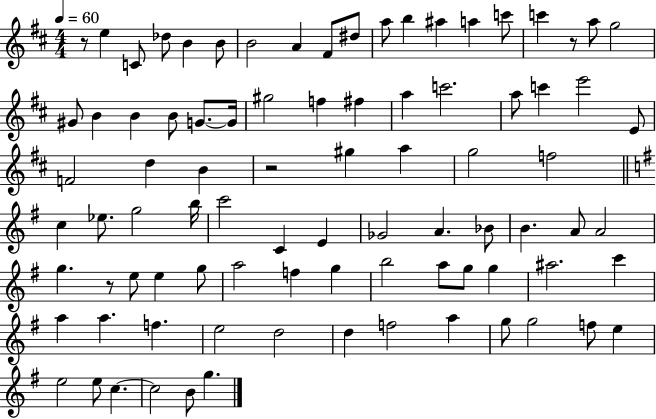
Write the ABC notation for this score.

X:1
T:
M:4/4
L:1/8
Q:1/4=60
K:D
z e2 =C _d B2 B | B4 A2 F ^d | a b2 ^a2 =a2 =c' | =c'2 z a g4 |
^G B2 B2 B =G3/2- =G/2 | ^g4 =f2 ^f2 | a2 =c'6 | a =c'2 e'4 E |
=F4 d2 B2 | z4 ^g2 a2 | g4 =f4 ||
K:Em
c2 _e3/2 g4 b/2 | c'4 C2 E2 | _G4 A3 _B | B3 A A4 |
g3 z e e2 g | a4 =f2 g2 | b4 a g g2 | ^a6 c'2 |
a2 a3 =f3 | e4 d4 | d2 =f4 a2 | g g4 =f e2 |
e4 e c3- | c4 B g3 |]